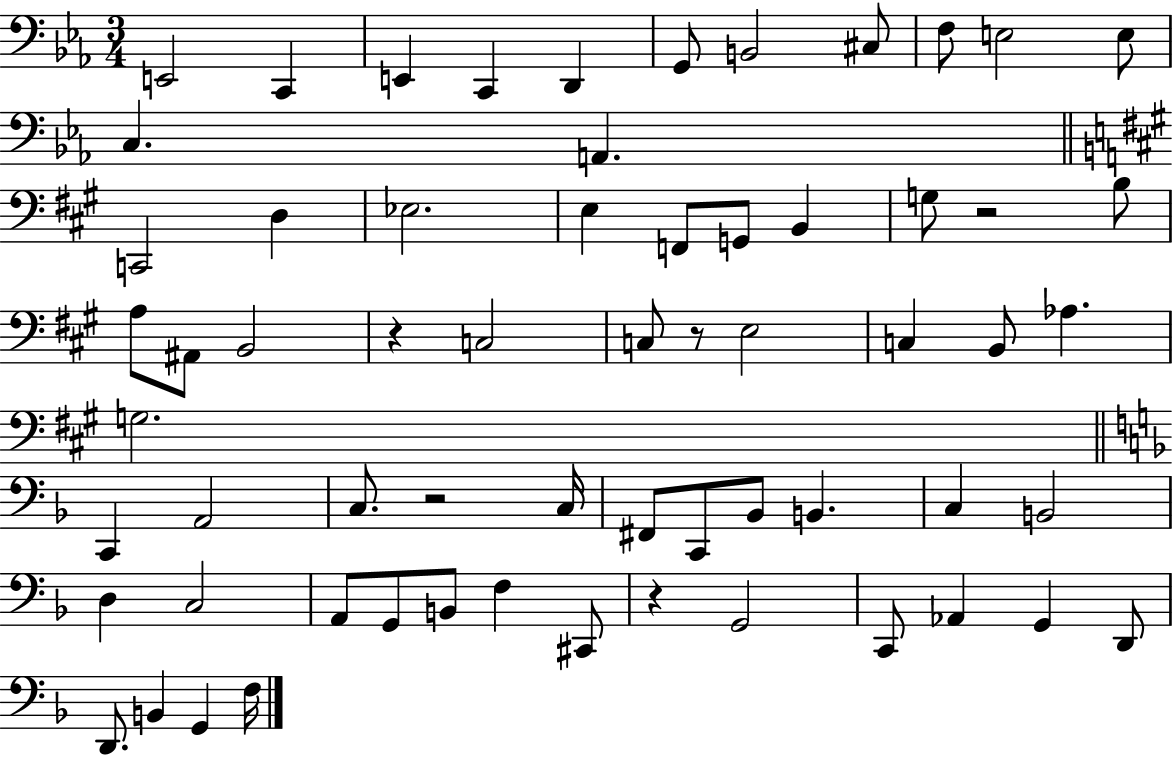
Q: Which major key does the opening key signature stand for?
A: Eb major